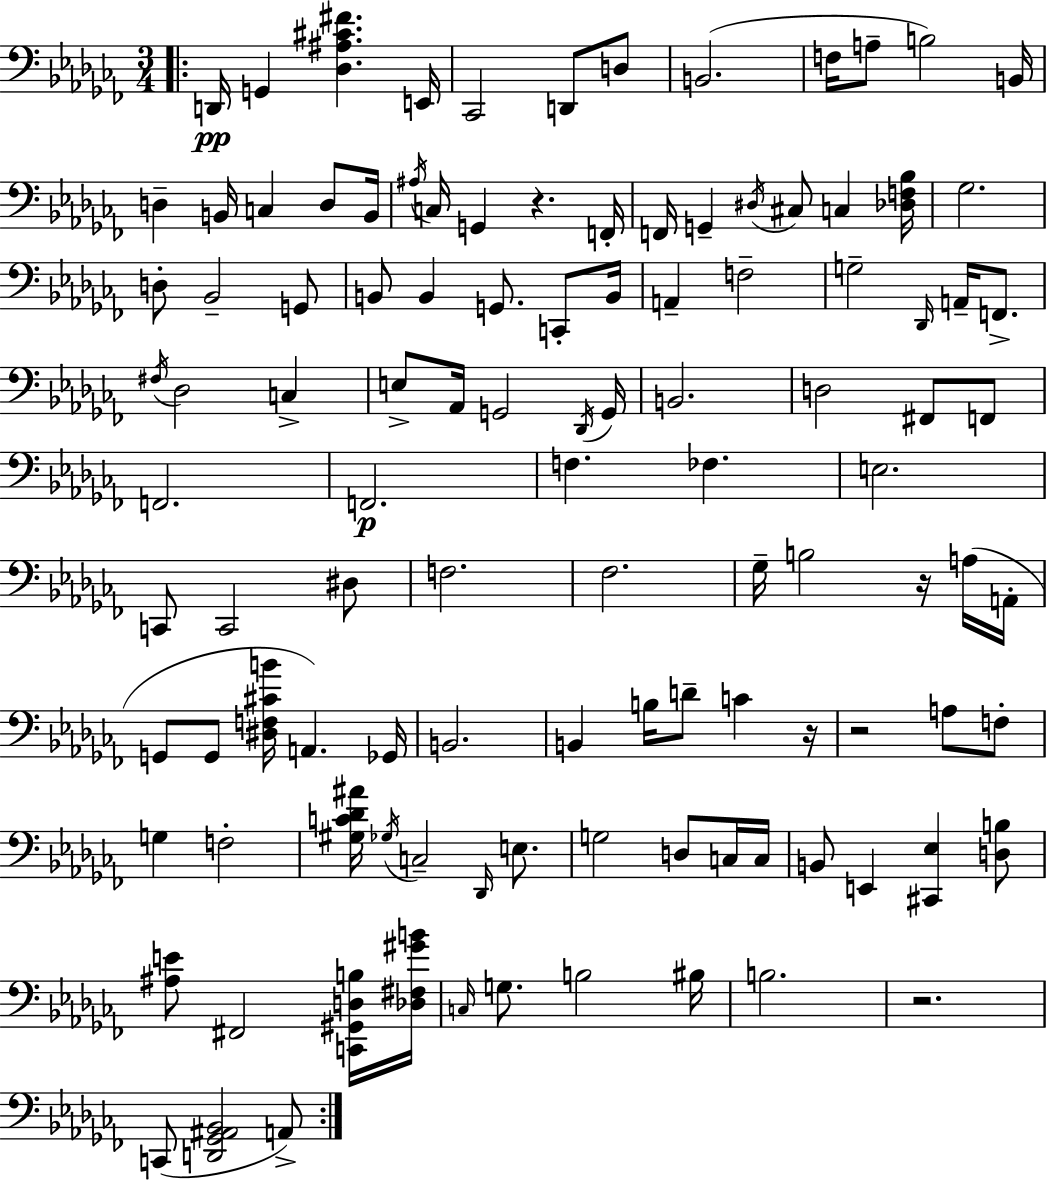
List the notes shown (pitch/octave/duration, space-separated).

D2/s G2/q [Db3,A#3,C#4,F#4]/q. E2/s Cb2/h D2/e D3/e B2/h. F3/s A3/e B3/h B2/s D3/q B2/s C3/q D3/e B2/s {A#3/s} C3/s G2/q R/q. F2/s F2/s G2/q {D#3/s} C#3/e C3/q [Db3,F3,Bb3]/s Gb3/h. D3/e Bb2/h G2/e B2/e B2/q G2/e. C2/e B2/s A2/q F3/h G3/h {Db2/s} A2/s F2/e. {F#3/s} Db3/h C3/q E3/e Ab2/s G2/h {Db2/s} G2/s B2/h. D3/h F#2/e F2/e F2/h. F2/h. F3/q. Fb3/q. E3/h. C2/e C2/h D#3/e F3/h. Fb3/h. Gb3/s B3/h R/s A3/s A2/s G2/e G2/e [D#3,F3,C#4,B4]/s A2/q. Gb2/s B2/h. B2/q B3/s D4/e C4/q R/s R/h A3/e F3/e G3/q F3/h [G#3,C4,Db4,A#4]/s {Gb3/s} C3/h {Db2/s} E3/e. G3/h D3/e C3/s C3/s B2/e E2/q [C#2,Eb3]/q [D3,B3]/e [A#3,E4]/e F#2/h [C2,G#2,D3,B3]/s [Db3,F#3,G#4,B4]/s {C3/s} G3/e. B3/h B#3/s B3/h. R/h. C2/e [D2,Gb2,A#2,Bb2]/h A2/e